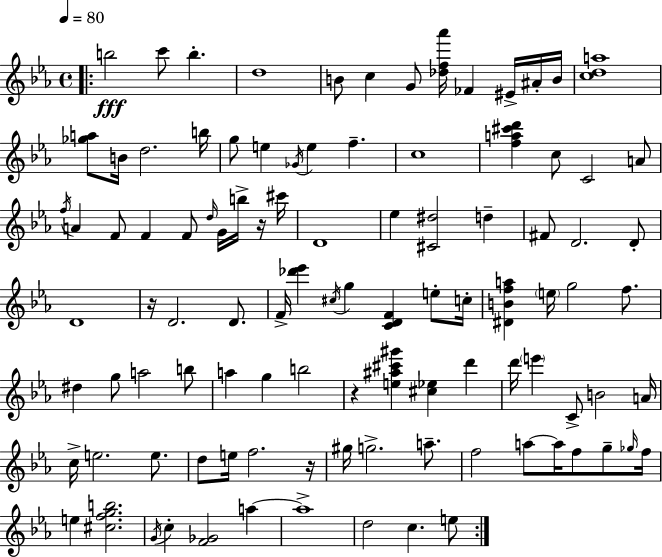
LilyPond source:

{
  \clef treble
  \time 4/4
  \defaultTimeSignature
  \key c \minor
  \tempo 4 = 80
  \repeat volta 2 { \bar ".|:" b''2\fff c'''8 b''4.-. | d''1 | b'8 c''4 g'8 <des'' f'' aes'''>16 fes'4 eis'16-> ais'16-. b'16 | <c'' d'' a''>1 | \break <ges'' a''>8 b'16 d''2. b''16 | g''8 e''4 \acciaccatura { ges'16 } e''4 f''4.-- | c''1 | <f'' a'' cis''' d'''>4 c''8 c'2 a'8 | \break \acciaccatura { f''16 } a'4 f'8 f'4 f'8 \grace { d''16 } g'16 b''16-> r16 cis'''16 | d'1 | ees''4 <cis' dis''>2 d''4-- | fis'8 d'2. d'8-. | \break d'1 | r16 d'2. d'8. | f'16-> <des''' ees'''>4 \acciaccatura { cis''16 } g''4 <c' d' f'>4 e''8-. c''16-. | <dis' b' f'' a''>4 \parenthesize e''16 g''2 f''8. | \break dis''4 g''8 a''2 b''8 | a''4 g''4 b''2 | r4 <e'' ais'' cis''' gis'''>4 <cis'' ees''>4 d'''4 | d'''16 \parenthesize e'''4 c'8-> b'2 a'16 | \break c''16-> e''2. e''8. | d''8 e''16 f''2. r16 | gis''16 g''2.-> a''8.-- | f''2 a''8~ a''16 f''8 g''8-- \grace { ges''16 } f''16 | \break e''4 <cis'' f'' g'' b''>2. | \acciaccatura { g'16 } c''4-. <f' ges'>2 a''4~ | a''1-> | d''2 c''4. e''8 | \break }
}